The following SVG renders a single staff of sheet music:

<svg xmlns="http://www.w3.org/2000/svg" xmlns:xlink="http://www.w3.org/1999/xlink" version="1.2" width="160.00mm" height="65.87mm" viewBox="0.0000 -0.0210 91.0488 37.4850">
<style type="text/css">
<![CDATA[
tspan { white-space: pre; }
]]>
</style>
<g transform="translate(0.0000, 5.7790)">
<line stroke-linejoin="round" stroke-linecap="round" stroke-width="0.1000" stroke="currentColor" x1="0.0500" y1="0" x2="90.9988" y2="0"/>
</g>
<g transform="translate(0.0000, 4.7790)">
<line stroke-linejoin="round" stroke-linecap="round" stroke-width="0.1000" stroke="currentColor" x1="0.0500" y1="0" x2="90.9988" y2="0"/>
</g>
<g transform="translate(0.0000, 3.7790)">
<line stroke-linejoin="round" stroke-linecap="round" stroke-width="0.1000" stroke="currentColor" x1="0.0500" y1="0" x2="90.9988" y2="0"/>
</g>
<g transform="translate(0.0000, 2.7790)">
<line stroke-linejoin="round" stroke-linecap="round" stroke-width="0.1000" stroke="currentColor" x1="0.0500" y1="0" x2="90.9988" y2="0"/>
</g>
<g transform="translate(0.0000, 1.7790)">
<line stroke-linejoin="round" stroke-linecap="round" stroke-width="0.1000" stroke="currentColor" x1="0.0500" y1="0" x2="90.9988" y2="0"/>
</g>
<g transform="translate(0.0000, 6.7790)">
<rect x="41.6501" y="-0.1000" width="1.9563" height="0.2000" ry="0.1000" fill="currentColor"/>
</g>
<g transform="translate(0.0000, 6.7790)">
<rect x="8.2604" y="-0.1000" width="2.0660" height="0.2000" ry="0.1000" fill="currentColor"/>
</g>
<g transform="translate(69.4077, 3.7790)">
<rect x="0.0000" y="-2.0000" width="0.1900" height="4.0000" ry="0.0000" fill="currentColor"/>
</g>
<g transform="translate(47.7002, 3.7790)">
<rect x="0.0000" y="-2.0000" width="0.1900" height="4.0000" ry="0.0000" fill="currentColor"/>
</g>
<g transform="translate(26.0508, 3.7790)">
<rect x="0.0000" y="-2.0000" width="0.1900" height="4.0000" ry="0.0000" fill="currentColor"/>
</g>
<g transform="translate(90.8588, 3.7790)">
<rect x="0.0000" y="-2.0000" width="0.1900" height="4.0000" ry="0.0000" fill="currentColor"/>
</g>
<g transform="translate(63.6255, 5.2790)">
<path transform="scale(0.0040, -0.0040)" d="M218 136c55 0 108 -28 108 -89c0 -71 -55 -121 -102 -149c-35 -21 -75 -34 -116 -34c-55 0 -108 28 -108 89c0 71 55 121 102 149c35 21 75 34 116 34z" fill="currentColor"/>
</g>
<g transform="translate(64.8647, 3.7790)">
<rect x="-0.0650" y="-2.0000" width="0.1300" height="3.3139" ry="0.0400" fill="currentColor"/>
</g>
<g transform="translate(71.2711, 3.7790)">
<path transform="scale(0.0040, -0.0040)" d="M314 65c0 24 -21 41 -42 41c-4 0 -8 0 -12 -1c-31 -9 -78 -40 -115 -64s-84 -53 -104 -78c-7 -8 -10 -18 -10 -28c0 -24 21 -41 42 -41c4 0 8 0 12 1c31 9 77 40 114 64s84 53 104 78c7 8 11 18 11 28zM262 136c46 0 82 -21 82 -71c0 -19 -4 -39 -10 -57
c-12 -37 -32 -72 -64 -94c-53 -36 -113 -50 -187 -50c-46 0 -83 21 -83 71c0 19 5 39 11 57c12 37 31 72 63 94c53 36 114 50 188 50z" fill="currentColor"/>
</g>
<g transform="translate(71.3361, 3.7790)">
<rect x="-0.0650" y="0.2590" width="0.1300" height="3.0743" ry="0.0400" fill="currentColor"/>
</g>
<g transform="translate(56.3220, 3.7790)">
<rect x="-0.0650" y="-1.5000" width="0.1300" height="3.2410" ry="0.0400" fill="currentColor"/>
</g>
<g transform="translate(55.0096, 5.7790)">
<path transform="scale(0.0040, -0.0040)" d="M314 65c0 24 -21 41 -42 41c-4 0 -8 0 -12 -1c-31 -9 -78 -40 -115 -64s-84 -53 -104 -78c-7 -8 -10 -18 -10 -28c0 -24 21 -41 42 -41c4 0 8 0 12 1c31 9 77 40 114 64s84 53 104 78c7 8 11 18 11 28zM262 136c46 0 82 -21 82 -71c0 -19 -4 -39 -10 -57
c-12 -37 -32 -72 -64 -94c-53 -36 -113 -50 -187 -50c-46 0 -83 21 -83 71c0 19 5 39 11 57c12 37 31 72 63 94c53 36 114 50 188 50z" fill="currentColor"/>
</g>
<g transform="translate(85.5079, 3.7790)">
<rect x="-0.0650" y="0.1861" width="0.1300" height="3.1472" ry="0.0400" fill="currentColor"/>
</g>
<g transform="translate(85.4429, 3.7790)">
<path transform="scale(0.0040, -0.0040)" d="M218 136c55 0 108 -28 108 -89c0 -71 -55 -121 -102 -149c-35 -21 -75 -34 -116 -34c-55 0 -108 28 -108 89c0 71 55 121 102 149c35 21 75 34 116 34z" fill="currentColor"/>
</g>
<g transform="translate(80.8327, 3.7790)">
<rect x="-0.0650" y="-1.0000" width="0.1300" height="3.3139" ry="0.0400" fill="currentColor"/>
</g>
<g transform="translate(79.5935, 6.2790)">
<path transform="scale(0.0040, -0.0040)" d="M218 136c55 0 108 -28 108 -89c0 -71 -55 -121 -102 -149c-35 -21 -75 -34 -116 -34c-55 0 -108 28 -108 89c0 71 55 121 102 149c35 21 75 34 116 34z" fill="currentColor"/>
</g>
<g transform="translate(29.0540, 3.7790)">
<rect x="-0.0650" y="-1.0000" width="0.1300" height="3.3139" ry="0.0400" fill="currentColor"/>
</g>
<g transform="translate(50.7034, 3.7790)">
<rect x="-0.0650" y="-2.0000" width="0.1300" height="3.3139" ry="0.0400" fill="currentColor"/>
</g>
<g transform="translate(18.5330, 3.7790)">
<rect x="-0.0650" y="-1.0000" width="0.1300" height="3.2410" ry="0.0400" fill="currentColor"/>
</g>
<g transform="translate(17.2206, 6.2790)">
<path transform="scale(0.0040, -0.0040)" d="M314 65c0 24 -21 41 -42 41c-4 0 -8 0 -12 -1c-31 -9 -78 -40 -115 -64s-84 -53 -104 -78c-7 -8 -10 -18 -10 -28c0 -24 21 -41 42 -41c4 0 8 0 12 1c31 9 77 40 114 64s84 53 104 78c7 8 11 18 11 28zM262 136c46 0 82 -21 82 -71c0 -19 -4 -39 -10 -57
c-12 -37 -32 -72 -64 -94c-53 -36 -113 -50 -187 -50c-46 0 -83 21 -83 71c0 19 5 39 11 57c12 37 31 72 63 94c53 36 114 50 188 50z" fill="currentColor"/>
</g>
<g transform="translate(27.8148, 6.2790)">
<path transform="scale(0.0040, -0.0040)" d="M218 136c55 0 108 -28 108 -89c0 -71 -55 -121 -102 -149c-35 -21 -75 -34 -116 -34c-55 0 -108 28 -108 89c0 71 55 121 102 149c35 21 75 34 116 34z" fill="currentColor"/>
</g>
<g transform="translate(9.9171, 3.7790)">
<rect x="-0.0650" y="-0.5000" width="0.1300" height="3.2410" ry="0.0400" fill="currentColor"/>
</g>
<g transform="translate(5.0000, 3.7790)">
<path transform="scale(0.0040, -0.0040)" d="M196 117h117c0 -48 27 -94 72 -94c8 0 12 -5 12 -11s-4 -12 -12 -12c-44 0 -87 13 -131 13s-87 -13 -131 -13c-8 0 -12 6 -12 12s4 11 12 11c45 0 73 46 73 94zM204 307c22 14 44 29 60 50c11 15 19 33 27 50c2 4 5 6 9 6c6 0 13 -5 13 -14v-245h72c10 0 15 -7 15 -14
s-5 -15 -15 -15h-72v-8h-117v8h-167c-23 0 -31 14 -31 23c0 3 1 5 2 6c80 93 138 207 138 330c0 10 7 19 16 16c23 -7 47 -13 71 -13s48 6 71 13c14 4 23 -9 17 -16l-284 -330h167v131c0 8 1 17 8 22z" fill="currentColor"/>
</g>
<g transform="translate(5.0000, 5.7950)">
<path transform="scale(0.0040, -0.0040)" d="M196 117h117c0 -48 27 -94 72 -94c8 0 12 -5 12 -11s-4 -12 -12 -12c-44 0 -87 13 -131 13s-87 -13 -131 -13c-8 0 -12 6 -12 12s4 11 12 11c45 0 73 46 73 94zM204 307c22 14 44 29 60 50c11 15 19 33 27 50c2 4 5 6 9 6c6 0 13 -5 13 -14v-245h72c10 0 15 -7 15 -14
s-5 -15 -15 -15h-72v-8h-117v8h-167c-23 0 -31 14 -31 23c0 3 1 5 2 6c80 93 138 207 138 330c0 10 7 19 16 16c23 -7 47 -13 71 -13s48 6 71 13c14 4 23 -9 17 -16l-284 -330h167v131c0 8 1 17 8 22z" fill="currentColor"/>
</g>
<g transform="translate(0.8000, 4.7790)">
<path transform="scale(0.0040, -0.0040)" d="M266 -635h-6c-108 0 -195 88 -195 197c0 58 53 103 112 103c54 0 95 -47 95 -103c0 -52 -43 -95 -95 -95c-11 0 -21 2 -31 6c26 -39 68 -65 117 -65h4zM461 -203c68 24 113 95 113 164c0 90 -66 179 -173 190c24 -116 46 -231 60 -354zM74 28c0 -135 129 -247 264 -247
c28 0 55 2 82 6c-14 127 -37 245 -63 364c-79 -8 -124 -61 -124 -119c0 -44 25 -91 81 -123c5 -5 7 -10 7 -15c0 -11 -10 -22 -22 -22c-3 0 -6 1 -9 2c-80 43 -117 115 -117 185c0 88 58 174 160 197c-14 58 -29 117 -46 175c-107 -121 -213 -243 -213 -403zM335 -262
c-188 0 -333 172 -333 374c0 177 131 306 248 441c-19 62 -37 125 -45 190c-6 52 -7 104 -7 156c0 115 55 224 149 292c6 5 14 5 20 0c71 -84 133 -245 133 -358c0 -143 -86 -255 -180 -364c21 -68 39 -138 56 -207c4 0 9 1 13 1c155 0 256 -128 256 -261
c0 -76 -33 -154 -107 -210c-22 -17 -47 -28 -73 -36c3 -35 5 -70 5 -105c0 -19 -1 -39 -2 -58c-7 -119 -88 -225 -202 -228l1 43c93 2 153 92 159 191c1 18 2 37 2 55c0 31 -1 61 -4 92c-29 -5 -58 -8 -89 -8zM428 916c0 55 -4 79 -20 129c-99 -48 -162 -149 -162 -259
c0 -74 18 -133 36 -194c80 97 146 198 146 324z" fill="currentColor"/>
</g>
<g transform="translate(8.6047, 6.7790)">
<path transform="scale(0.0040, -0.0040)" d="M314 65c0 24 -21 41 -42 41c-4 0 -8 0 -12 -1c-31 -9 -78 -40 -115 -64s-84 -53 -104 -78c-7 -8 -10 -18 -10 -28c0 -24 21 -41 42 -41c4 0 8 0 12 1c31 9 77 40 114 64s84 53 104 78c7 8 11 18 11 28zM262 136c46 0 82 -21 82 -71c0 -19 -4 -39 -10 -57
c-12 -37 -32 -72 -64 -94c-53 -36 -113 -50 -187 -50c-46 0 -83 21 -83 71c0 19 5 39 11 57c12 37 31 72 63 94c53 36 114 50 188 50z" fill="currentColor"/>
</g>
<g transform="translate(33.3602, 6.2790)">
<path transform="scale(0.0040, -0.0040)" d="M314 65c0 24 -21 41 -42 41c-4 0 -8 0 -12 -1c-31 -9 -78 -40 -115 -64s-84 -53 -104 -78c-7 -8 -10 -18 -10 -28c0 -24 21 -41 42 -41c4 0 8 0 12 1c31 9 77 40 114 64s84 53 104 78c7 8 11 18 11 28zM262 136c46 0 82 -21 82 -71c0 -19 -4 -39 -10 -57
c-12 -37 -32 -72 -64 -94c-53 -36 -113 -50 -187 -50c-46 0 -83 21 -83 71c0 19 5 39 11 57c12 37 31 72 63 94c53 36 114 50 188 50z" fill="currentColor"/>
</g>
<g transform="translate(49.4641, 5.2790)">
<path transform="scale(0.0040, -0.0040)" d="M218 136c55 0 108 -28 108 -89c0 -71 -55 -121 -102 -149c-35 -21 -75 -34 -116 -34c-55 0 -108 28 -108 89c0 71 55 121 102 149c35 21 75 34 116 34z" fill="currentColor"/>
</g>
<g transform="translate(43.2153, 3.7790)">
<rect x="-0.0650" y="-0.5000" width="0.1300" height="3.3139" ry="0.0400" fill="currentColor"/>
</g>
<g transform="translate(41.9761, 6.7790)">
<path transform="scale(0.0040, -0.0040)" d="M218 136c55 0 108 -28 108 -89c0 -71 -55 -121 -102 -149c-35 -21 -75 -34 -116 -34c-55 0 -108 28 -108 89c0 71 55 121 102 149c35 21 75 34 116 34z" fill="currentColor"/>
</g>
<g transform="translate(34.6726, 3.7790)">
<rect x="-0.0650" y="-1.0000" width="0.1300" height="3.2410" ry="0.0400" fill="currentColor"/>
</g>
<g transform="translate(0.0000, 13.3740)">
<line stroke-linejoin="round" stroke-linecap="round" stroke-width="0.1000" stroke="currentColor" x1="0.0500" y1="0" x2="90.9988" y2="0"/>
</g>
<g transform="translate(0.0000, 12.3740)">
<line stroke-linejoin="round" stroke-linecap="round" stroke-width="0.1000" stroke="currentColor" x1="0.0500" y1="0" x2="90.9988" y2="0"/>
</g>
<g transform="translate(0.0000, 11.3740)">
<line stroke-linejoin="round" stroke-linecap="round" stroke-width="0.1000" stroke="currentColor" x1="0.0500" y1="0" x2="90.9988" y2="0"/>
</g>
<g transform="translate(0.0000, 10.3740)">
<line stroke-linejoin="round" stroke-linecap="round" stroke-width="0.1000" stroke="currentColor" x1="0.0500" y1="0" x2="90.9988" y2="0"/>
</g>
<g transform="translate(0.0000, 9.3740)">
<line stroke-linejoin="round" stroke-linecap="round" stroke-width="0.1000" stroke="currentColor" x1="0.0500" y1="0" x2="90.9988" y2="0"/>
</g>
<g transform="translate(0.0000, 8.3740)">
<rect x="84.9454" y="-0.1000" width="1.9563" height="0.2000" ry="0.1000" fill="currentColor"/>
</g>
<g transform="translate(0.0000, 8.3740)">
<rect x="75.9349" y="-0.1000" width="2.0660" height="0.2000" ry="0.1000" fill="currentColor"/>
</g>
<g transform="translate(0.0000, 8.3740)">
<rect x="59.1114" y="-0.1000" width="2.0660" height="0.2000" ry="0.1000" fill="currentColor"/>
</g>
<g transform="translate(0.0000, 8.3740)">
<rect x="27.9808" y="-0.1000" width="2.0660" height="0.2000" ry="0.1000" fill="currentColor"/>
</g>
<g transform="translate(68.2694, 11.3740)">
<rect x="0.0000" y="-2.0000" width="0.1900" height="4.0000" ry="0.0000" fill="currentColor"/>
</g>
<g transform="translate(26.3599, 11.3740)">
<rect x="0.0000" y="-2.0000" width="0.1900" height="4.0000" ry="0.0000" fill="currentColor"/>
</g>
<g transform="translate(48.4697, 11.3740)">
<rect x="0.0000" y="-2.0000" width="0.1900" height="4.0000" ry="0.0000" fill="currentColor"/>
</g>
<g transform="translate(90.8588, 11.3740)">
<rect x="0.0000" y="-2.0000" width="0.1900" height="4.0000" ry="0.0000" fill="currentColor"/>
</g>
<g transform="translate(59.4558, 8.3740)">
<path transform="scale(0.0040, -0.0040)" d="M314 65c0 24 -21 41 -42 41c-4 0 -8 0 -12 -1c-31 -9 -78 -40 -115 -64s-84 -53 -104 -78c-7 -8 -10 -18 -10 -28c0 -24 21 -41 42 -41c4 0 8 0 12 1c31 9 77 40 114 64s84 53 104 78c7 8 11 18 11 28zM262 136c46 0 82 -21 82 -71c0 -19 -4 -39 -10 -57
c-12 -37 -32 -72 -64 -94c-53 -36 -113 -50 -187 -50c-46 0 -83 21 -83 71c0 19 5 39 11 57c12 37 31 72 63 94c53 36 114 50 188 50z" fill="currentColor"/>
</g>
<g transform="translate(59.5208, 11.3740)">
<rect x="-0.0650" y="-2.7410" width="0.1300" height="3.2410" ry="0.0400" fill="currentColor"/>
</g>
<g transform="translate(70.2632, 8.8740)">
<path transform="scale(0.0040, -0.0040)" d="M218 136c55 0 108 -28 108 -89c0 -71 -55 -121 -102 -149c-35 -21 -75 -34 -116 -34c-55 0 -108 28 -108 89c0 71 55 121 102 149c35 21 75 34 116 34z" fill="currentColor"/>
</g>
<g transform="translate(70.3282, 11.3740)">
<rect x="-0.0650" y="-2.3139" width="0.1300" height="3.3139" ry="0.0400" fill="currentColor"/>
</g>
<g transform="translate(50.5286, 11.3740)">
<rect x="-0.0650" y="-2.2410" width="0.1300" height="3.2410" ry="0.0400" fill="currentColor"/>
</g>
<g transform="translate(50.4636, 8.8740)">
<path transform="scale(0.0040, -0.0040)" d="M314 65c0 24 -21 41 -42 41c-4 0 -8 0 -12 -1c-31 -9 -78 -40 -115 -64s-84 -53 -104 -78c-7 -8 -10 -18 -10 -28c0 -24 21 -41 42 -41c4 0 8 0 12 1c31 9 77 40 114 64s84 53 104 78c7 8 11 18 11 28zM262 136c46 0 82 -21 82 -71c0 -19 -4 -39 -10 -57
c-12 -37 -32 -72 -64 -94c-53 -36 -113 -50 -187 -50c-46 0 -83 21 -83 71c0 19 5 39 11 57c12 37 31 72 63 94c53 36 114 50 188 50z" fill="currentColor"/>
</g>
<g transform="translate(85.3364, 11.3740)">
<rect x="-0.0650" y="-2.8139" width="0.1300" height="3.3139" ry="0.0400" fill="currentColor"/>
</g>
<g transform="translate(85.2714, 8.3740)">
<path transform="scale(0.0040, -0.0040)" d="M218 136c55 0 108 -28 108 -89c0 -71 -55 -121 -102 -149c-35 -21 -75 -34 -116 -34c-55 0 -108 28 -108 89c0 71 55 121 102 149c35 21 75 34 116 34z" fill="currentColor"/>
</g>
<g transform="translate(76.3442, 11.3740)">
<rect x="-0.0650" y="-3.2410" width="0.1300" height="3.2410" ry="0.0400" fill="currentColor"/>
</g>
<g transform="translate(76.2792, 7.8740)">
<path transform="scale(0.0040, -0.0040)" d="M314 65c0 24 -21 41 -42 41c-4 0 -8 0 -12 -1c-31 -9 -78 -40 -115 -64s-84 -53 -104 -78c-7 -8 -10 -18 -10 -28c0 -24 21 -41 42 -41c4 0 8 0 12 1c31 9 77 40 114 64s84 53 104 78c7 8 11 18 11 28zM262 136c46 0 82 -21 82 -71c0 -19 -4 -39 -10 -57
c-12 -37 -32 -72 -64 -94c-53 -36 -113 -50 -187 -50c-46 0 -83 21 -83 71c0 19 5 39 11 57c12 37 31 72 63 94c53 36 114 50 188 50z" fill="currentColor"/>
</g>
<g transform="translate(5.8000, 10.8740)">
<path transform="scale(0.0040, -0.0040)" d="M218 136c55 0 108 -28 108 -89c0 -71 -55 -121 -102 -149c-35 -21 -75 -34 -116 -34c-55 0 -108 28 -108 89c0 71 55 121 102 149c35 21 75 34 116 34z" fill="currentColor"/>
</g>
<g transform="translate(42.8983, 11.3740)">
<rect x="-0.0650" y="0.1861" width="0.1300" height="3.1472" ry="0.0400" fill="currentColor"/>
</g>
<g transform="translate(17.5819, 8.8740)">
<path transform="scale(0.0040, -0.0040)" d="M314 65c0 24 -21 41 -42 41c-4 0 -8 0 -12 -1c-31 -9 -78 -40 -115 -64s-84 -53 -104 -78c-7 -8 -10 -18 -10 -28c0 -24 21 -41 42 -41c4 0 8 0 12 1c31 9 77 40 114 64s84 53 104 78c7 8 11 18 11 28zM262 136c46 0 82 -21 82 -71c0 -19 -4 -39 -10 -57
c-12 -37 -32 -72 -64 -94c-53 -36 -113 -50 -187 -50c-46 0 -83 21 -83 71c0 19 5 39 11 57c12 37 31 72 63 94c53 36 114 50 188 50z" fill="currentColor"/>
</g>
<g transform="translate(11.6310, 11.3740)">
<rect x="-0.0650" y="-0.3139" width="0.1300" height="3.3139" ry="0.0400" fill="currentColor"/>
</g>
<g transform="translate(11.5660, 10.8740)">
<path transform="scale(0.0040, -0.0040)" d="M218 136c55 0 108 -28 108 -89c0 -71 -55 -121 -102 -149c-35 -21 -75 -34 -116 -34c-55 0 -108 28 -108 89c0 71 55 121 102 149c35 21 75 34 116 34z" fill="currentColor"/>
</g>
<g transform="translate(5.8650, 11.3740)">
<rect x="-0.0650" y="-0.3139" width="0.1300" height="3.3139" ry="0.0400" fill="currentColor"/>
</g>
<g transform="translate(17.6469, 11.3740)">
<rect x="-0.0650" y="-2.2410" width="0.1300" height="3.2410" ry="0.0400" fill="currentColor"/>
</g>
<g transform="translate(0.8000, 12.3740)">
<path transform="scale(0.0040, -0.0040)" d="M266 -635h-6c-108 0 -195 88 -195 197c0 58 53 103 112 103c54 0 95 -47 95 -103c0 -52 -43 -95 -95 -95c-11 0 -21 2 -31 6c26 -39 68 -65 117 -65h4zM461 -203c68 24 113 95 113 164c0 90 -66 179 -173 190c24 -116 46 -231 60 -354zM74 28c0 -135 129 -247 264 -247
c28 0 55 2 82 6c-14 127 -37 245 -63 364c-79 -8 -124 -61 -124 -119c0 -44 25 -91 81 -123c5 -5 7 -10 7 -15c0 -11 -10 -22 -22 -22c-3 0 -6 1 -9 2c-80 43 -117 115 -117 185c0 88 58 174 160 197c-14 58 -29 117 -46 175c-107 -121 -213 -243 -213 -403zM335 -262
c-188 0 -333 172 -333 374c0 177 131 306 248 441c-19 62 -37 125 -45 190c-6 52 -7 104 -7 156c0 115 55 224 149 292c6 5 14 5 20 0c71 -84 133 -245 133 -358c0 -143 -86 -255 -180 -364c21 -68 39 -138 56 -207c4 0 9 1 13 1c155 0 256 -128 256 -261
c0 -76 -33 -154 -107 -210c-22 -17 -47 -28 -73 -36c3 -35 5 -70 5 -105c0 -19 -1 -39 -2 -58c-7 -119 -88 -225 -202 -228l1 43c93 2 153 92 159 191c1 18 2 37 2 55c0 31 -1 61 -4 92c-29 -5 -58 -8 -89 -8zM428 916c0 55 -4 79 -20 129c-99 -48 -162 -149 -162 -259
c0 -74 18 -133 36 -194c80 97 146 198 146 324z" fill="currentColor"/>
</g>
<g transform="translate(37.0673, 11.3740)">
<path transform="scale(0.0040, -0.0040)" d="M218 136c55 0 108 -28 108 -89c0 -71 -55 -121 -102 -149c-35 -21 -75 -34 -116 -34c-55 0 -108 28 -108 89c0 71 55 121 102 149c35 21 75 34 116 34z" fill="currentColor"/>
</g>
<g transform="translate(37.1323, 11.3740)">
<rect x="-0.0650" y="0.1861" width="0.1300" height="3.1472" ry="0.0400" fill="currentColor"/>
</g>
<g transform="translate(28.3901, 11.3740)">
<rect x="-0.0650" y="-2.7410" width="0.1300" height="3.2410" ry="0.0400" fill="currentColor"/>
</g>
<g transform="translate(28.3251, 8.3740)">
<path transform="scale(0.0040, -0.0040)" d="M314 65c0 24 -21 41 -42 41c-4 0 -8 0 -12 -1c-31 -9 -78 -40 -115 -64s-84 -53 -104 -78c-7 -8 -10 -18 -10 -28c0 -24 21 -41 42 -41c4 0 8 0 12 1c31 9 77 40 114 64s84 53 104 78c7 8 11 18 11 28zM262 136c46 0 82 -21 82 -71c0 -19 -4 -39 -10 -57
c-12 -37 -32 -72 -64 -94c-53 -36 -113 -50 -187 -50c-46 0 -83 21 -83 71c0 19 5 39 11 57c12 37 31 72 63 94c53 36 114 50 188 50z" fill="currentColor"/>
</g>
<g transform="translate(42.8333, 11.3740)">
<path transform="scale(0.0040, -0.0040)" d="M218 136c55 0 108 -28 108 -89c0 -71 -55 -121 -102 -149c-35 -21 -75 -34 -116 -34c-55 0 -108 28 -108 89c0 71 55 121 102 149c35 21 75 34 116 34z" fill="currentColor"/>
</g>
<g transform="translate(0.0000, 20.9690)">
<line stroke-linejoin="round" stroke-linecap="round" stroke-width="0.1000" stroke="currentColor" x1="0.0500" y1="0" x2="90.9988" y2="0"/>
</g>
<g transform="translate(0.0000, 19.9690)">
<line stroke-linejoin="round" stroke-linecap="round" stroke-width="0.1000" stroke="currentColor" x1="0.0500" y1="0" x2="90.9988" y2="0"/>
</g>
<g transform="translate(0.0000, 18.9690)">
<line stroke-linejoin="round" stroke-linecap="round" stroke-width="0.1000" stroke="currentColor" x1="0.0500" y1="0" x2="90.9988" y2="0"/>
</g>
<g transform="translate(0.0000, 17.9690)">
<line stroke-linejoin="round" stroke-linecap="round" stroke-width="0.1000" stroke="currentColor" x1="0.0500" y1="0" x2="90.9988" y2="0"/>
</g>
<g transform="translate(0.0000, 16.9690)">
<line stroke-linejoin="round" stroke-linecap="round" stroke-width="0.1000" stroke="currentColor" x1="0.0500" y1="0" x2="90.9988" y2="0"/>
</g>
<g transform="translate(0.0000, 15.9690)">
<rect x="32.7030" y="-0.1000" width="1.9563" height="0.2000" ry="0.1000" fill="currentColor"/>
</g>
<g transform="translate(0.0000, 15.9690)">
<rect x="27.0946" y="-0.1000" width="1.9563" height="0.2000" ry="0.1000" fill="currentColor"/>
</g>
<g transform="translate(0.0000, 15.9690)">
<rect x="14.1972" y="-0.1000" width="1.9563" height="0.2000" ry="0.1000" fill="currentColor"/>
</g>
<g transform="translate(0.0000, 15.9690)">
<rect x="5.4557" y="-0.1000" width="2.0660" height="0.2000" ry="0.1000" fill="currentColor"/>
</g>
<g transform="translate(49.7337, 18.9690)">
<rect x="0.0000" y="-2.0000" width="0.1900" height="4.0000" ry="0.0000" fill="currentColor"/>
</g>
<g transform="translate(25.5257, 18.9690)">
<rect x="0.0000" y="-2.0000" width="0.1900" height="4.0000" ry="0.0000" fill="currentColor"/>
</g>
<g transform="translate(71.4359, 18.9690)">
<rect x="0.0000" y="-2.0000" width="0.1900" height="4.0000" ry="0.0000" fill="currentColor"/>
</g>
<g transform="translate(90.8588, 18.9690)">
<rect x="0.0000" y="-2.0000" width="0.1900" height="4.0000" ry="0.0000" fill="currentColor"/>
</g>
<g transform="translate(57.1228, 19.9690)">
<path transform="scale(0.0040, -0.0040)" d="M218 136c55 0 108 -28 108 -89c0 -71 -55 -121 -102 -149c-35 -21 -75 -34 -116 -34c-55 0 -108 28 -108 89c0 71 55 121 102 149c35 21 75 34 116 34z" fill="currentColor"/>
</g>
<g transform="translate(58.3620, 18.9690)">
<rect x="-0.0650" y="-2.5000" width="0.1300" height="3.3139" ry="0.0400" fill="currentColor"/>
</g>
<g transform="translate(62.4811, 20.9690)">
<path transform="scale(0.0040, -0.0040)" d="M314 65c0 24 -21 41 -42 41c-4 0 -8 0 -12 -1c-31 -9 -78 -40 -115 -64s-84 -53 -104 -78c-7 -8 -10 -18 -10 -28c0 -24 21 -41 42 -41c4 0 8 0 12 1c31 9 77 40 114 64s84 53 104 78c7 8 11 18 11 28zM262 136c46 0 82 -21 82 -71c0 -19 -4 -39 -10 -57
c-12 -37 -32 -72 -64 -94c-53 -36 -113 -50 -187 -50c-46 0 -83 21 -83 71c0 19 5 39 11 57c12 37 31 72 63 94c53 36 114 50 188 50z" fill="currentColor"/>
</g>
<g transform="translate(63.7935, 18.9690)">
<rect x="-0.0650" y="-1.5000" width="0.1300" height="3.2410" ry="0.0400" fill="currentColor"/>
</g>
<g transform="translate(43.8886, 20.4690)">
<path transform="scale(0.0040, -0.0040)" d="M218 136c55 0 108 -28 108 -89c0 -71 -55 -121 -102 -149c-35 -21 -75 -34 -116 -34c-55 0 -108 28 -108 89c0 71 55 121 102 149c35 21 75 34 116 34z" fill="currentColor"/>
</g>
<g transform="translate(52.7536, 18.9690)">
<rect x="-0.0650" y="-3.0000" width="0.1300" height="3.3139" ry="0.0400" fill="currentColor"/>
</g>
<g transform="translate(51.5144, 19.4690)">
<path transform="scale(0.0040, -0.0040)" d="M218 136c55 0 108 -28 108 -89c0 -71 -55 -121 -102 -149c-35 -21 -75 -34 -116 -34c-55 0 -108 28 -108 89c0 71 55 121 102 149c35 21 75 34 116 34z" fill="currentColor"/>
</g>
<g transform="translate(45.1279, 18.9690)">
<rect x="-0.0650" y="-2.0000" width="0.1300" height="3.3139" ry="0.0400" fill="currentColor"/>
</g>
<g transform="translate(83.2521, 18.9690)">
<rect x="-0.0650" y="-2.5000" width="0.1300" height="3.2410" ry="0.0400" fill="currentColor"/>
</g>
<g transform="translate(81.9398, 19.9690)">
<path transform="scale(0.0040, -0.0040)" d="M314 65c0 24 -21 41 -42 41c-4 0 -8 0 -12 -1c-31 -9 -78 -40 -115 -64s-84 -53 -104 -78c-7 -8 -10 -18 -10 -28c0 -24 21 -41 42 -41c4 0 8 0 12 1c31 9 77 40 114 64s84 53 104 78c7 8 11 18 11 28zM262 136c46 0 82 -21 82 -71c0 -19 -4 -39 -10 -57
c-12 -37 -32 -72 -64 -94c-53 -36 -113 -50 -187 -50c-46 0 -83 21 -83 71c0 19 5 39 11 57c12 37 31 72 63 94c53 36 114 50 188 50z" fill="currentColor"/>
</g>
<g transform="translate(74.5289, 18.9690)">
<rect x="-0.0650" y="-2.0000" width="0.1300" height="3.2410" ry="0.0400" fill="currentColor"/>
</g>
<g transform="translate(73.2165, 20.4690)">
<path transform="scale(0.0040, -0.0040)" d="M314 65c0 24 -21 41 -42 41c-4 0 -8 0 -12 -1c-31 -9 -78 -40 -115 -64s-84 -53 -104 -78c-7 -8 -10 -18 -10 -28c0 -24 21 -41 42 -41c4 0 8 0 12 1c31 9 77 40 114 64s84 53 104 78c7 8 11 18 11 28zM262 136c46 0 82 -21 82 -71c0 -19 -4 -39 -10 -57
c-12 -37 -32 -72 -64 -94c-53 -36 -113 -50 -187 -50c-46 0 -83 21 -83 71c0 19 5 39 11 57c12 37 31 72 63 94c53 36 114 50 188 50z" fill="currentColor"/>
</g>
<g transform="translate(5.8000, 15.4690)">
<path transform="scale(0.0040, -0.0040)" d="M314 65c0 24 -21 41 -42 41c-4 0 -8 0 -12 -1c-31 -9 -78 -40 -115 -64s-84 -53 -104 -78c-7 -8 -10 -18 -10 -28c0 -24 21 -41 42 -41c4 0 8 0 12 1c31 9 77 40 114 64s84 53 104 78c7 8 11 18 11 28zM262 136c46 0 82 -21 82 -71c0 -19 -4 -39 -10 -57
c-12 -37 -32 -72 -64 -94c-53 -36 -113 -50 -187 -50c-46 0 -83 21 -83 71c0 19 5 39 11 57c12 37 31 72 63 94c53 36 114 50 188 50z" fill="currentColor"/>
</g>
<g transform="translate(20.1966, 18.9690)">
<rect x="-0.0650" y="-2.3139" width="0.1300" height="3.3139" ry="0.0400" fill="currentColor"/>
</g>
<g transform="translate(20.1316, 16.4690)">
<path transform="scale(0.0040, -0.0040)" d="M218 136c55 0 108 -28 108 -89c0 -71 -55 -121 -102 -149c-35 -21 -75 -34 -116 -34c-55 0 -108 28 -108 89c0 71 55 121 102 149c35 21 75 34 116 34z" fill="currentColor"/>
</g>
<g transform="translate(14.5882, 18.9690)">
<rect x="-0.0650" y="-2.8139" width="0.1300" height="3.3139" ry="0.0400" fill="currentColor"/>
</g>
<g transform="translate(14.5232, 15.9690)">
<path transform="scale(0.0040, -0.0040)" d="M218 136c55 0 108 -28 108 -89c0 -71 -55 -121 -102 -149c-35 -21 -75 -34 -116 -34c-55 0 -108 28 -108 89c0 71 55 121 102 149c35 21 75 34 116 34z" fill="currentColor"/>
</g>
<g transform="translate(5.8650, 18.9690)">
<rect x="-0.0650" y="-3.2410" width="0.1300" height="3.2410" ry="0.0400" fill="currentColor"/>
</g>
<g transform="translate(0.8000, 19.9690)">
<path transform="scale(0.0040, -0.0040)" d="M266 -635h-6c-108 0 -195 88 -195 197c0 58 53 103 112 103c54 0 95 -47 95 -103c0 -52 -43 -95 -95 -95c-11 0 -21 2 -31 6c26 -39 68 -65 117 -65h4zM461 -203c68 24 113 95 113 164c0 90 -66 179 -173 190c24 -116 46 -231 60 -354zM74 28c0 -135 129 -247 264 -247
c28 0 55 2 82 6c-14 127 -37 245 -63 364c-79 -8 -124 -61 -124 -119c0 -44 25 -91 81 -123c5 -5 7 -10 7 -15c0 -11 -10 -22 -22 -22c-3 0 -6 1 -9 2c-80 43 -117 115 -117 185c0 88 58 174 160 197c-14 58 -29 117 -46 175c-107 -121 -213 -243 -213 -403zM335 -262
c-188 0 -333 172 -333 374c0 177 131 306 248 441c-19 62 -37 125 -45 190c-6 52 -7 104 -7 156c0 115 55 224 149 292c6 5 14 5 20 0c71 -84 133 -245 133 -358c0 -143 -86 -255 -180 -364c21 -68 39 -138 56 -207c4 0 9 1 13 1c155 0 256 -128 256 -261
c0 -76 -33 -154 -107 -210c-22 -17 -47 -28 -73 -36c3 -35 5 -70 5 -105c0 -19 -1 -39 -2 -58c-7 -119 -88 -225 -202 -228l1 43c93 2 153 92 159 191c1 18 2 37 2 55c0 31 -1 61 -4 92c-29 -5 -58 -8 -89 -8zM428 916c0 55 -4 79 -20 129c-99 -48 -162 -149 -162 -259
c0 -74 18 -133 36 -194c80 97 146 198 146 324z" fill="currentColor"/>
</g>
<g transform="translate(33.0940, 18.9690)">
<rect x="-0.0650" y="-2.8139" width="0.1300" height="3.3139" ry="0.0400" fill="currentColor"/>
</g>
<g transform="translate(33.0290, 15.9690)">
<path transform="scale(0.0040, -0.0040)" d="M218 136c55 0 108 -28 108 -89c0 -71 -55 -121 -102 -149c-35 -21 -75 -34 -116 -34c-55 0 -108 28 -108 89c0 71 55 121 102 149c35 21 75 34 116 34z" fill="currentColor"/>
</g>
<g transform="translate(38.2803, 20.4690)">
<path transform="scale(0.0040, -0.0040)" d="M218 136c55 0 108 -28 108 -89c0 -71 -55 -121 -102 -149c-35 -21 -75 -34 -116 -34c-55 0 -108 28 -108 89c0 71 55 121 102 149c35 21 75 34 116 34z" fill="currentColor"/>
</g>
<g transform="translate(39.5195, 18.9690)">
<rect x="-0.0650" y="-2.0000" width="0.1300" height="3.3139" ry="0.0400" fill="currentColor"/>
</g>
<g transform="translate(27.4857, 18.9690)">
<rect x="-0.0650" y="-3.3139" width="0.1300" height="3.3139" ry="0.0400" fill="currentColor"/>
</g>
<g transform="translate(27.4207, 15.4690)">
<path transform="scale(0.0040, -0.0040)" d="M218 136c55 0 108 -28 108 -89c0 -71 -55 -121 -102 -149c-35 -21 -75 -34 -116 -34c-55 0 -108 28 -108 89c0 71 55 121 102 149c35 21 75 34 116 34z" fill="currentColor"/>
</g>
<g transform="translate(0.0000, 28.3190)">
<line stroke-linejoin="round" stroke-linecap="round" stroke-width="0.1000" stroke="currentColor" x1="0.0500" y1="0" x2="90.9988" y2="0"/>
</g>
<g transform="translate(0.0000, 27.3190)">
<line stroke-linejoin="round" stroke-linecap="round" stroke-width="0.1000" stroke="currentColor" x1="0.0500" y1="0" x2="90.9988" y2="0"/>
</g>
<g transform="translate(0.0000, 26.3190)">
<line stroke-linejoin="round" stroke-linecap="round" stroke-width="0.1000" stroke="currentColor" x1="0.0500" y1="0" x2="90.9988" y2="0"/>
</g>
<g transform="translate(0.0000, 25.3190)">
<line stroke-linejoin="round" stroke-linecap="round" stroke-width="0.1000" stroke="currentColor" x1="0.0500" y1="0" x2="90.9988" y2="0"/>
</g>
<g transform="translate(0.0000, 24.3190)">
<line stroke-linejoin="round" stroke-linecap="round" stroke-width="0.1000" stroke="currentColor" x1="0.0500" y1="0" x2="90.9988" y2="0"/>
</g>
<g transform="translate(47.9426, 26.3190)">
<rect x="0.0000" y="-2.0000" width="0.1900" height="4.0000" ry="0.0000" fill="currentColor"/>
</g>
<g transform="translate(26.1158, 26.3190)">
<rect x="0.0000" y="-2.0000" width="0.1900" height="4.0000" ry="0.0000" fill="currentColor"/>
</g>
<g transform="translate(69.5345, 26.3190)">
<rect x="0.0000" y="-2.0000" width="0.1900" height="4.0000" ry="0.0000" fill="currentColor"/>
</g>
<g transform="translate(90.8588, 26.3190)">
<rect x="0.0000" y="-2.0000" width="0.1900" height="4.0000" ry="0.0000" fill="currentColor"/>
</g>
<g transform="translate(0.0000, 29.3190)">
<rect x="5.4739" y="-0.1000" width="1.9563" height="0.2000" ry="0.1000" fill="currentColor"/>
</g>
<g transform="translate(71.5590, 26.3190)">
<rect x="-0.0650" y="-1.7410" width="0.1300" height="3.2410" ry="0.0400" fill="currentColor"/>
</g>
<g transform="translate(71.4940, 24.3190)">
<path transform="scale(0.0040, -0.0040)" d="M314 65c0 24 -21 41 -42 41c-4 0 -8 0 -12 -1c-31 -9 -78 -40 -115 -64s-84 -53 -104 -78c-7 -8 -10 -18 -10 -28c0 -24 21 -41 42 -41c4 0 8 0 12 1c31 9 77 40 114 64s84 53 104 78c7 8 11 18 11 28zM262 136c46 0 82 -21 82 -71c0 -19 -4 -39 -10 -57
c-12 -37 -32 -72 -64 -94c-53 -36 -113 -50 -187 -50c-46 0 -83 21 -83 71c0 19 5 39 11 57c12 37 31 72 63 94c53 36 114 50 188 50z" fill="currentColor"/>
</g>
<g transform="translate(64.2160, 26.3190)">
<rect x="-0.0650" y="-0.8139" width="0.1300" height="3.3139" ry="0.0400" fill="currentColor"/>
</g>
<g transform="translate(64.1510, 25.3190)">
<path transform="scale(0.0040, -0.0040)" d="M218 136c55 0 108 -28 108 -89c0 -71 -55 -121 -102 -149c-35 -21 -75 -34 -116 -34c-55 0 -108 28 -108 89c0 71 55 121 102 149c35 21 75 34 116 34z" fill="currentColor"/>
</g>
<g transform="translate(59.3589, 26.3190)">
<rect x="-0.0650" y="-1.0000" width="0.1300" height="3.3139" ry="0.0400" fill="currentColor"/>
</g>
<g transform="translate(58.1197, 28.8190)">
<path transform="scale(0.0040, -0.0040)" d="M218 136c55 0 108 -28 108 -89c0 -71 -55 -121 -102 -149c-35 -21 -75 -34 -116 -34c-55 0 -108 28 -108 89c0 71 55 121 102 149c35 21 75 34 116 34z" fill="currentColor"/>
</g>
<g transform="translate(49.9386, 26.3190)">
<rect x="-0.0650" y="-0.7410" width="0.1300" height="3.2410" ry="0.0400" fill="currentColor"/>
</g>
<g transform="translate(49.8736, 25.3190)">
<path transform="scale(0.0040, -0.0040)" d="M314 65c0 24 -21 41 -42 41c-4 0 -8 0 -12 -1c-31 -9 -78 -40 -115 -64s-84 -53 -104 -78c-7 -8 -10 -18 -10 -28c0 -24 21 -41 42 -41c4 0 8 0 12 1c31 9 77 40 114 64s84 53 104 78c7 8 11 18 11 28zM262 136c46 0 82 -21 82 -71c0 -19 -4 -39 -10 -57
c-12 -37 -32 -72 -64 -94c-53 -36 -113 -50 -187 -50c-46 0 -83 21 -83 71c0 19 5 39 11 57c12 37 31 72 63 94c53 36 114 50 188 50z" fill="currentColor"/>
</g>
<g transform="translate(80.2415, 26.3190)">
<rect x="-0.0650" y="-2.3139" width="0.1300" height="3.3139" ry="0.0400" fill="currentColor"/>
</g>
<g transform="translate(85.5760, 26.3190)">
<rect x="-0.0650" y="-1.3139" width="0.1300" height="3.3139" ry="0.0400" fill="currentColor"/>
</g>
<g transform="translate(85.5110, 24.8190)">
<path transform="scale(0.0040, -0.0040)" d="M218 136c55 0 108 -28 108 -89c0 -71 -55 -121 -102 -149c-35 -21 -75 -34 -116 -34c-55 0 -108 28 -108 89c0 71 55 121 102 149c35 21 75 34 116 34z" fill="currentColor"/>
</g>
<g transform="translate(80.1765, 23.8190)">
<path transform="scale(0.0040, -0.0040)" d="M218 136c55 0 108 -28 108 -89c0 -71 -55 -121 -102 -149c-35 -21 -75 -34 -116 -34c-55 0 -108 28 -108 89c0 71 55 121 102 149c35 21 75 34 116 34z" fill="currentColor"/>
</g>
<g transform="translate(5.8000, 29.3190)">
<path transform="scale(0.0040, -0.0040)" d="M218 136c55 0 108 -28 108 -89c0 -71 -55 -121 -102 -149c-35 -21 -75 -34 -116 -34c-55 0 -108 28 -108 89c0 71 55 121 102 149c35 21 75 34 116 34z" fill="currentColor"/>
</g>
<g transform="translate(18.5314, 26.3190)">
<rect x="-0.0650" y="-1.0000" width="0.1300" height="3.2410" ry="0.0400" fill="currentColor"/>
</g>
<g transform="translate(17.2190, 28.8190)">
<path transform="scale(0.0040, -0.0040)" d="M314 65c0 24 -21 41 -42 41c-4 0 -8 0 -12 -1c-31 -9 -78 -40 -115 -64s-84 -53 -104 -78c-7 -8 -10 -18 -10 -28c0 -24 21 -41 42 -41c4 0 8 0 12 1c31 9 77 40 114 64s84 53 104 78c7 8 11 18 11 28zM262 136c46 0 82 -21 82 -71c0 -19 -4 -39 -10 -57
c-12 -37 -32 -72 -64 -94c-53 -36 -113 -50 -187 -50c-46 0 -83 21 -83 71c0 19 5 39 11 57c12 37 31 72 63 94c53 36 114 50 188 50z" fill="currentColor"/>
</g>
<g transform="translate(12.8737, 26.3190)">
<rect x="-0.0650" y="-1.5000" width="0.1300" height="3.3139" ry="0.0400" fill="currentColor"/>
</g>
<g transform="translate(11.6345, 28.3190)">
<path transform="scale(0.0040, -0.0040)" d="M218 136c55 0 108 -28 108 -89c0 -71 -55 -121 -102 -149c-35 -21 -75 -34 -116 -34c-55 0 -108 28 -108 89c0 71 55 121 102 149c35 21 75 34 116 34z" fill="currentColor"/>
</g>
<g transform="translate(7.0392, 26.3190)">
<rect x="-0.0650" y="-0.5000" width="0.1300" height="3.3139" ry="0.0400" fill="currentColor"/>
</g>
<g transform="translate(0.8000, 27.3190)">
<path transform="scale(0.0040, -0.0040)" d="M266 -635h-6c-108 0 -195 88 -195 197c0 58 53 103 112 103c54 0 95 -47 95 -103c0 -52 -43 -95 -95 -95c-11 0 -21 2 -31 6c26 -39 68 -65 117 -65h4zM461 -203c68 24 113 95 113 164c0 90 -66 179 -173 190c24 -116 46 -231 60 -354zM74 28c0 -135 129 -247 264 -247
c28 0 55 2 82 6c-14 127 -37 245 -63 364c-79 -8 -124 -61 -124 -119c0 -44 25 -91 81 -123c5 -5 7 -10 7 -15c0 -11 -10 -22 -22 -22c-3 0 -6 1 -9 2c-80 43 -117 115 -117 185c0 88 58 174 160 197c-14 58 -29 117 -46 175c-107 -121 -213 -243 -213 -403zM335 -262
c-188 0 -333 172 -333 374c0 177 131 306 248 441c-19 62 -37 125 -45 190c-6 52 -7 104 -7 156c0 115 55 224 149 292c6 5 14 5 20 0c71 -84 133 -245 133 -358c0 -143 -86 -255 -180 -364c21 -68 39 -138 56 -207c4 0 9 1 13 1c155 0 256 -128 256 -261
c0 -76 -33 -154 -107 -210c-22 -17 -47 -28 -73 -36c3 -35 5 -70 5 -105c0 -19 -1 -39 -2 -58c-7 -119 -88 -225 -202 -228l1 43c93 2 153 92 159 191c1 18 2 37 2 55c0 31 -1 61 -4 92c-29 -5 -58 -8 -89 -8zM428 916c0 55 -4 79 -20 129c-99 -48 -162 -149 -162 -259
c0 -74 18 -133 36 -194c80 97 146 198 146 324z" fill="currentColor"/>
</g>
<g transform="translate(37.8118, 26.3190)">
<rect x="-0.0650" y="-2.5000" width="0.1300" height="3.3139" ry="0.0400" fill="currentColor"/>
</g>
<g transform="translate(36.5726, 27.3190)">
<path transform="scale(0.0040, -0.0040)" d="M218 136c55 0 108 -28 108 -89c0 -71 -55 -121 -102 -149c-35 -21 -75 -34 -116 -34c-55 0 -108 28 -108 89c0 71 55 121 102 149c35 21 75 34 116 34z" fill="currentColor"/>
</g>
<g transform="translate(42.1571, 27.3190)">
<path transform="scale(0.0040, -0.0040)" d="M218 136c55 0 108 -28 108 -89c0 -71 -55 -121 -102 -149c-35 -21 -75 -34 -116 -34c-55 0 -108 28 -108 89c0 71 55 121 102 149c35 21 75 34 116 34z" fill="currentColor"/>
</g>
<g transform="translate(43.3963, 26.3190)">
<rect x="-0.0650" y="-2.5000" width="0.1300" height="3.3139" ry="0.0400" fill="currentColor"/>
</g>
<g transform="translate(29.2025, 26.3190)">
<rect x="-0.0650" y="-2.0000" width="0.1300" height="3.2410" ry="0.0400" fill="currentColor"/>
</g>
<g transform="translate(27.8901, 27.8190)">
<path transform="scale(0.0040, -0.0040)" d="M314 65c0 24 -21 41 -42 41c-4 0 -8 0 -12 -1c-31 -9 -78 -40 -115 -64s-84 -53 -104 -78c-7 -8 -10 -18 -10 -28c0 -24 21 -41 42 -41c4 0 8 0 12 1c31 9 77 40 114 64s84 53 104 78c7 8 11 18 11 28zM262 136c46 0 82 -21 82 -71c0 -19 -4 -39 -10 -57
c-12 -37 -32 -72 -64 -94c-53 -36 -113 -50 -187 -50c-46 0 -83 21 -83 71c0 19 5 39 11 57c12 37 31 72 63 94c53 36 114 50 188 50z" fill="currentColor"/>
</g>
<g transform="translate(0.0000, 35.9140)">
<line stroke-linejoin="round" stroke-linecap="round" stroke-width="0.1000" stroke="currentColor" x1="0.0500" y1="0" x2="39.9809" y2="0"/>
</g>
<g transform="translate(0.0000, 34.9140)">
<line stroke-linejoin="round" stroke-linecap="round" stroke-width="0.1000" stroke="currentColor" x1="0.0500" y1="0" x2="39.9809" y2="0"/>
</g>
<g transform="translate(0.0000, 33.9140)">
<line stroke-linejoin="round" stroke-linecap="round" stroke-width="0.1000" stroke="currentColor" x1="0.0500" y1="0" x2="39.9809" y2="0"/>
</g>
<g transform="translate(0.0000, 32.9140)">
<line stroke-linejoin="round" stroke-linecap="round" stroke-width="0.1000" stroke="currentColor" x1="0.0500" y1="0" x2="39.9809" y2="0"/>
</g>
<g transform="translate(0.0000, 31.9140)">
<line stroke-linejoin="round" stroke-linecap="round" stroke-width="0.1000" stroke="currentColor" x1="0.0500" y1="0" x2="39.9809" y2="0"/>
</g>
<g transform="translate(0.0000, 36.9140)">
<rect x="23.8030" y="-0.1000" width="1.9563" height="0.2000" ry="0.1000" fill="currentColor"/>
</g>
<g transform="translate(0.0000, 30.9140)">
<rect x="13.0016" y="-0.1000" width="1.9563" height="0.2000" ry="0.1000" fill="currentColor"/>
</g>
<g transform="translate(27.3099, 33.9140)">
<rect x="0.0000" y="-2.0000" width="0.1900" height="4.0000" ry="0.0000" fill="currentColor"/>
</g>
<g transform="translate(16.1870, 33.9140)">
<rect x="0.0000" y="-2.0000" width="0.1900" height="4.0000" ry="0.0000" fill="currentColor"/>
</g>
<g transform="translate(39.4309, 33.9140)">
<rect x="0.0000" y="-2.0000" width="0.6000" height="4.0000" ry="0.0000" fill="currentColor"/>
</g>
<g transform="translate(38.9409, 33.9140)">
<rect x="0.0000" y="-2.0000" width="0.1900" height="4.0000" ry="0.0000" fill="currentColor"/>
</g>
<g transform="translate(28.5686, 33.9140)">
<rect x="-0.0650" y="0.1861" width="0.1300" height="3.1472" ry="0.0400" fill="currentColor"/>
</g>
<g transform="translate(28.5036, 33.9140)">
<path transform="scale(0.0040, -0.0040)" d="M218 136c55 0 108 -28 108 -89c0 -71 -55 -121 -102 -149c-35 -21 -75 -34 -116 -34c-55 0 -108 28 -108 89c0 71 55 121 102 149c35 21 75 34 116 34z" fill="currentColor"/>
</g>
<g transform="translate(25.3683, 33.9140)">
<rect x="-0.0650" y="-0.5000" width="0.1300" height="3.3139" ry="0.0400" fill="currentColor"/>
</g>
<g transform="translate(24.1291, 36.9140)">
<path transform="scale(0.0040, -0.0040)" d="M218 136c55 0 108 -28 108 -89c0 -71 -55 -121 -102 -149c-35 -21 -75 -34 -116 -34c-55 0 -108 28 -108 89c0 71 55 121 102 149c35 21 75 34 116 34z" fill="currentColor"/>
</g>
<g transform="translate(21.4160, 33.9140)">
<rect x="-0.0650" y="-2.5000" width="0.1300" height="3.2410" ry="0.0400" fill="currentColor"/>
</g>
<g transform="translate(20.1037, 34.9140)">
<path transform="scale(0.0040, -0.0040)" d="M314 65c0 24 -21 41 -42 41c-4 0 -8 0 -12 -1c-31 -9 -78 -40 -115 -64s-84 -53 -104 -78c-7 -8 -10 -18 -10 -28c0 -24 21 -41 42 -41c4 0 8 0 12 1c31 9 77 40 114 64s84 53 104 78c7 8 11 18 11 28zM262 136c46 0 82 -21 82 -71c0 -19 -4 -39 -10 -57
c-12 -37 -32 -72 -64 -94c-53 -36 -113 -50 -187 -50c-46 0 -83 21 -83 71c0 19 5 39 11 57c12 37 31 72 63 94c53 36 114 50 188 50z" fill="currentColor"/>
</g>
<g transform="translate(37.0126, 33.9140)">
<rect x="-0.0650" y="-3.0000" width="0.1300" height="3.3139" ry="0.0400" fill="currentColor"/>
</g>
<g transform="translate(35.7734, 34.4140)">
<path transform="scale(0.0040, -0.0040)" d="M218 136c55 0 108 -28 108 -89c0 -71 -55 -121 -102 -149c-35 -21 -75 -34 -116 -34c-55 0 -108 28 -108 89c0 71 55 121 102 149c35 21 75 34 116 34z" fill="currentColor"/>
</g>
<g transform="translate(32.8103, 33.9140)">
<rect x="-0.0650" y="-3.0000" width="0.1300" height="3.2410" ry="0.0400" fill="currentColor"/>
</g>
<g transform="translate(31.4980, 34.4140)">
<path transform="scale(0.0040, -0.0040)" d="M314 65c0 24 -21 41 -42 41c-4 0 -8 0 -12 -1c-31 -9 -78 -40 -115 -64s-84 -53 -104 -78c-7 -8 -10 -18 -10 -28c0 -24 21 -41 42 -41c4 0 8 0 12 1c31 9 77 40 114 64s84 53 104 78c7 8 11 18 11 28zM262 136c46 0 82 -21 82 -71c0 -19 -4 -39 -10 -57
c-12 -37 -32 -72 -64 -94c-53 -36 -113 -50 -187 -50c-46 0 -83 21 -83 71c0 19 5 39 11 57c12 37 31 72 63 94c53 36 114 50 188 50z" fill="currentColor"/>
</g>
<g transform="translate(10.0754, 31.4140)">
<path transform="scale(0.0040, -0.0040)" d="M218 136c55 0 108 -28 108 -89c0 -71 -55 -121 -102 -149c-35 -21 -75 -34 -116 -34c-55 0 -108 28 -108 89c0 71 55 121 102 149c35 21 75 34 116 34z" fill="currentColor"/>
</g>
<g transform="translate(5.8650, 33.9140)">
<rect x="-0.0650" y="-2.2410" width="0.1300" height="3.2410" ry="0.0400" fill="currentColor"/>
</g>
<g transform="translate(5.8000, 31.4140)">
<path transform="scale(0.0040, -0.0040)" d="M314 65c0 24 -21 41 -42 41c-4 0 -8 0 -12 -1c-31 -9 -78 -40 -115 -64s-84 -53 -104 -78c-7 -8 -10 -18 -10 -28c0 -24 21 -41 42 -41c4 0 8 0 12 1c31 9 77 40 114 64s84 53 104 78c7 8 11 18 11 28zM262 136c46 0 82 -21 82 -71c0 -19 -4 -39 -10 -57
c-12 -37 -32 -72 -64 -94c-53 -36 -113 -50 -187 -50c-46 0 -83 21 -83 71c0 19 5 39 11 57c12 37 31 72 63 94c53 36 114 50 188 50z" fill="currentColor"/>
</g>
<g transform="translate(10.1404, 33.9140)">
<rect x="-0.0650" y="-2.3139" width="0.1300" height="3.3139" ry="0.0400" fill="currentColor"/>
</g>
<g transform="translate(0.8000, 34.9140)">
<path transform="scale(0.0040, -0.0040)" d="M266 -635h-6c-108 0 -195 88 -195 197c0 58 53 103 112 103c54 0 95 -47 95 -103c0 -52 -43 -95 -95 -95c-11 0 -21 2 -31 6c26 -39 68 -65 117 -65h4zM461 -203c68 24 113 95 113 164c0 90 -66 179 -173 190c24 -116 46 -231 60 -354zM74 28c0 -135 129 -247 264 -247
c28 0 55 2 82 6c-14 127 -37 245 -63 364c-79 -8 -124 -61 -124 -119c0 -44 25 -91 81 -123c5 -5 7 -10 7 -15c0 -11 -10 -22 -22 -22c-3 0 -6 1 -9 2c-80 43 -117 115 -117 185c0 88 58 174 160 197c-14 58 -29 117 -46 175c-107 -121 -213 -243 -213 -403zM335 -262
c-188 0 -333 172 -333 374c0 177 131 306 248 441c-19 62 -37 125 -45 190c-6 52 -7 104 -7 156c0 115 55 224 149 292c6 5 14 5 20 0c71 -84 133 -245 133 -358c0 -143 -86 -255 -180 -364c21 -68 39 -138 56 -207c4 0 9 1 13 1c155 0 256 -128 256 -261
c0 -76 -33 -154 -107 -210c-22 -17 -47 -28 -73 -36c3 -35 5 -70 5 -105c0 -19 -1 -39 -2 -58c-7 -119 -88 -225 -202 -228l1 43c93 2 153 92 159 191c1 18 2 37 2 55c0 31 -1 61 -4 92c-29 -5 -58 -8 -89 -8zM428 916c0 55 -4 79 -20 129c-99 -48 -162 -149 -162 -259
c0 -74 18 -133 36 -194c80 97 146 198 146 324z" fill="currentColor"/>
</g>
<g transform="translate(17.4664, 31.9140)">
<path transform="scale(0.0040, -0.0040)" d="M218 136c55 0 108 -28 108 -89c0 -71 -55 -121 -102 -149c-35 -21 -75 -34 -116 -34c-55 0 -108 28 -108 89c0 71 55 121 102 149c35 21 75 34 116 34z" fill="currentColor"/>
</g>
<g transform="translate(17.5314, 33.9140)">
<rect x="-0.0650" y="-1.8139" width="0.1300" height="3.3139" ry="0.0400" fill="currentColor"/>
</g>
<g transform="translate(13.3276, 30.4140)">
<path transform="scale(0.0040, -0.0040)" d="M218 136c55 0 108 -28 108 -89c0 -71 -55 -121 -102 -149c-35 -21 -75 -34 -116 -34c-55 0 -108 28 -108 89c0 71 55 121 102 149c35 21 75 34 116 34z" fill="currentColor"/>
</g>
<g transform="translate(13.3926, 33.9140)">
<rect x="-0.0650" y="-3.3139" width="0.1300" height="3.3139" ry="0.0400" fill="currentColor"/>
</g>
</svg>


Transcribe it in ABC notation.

X:1
T:
M:4/4
L:1/8
K:C
C4 D4 | D2 D4 C2 | F2 E4 F2 | B4 D2 B2 |
c2 c2 g4 | a4 B2 B2 | g4 a4 | g2 b4 a2 |
b4 a2 g2 | b2 a2 F2 F2 | A2 G2 E4 | F4 G4 |
C2 E2 D4 | F4 G2 G2 | d4 D2 d2 | f4 g2 e2 |
g4 g2 b2 | f2 G4 C2 | B2 A4 A2 |]